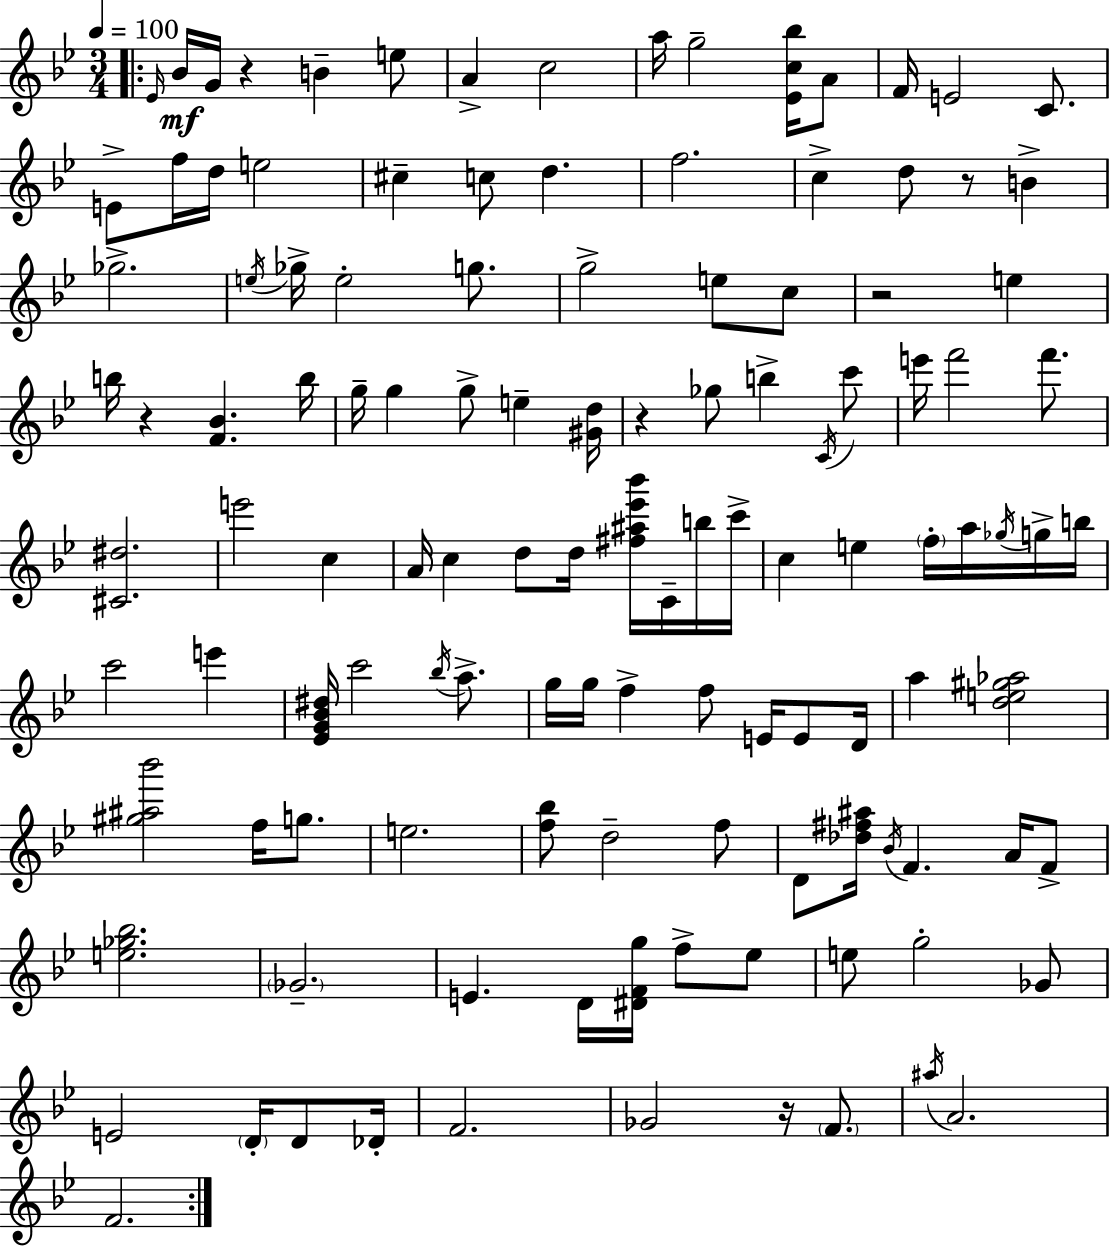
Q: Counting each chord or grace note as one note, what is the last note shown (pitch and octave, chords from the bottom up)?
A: F4